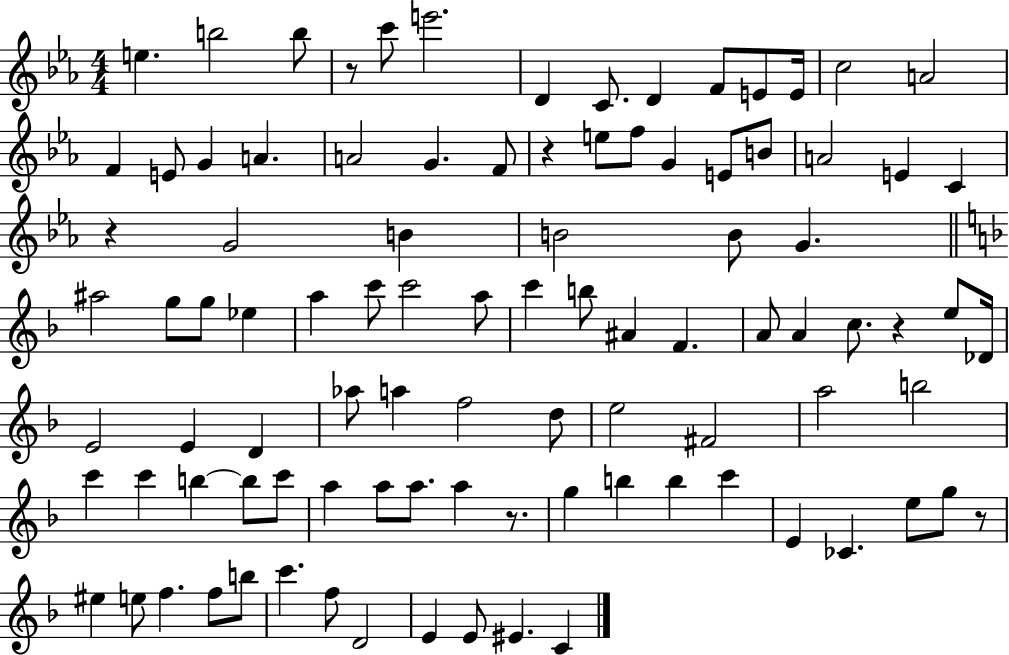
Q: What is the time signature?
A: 4/4